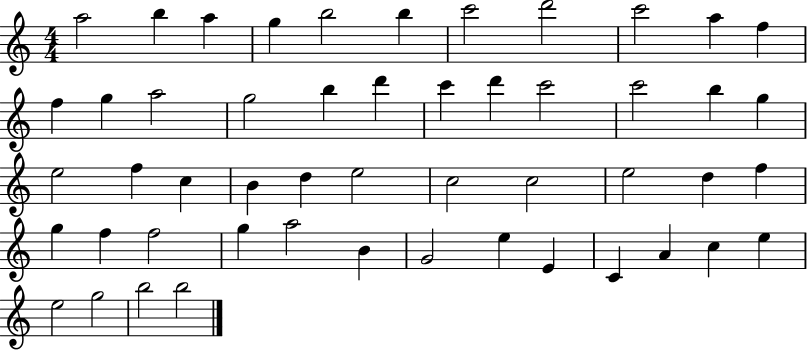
{
  \clef treble
  \numericTimeSignature
  \time 4/4
  \key c \major
  a''2 b''4 a''4 | g''4 b''2 b''4 | c'''2 d'''2 | c'''2 a''4 f''4 | \break f''4 g''4 a''2 | g''2 b''4 d'''4 | c'''4 d'''4 c'''2 | c'''2 b''4 g''4 | \break e''2 f''4 c''4 | b'4 d''4 e''2 | c''2 c''2 | e''2 d''4 f''4 | \break g''4 f''4 f''2 | g''4 a''2 b'4 | g'2 e''4 e'4 | c'4 a'4 c''4 e''4 | \break e''2 g''2 | b''2 b''2 | \bar "|."
}